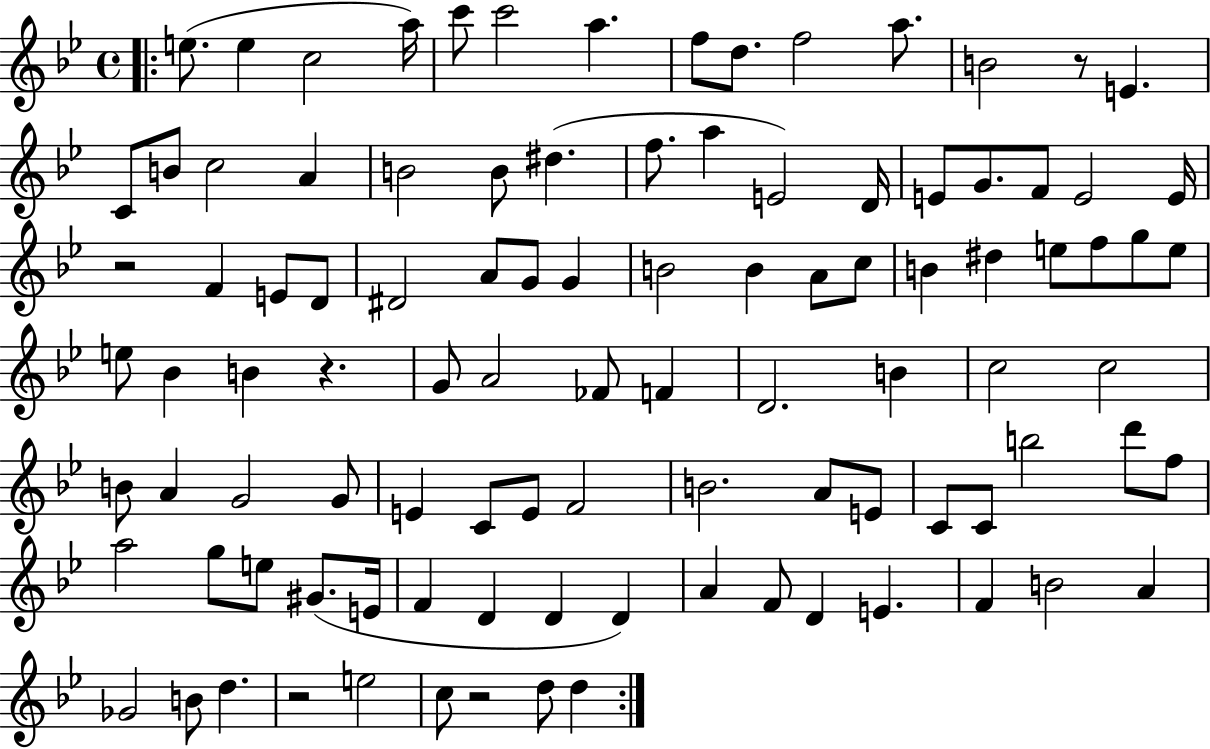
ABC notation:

X:1
T:
M:C
L:1/8
K:Bb
|: (=e3/2 =e2 c4 a/2) | c' c'4 a3 | f d3/2 f4 a3/2 | =B4 z =E3 |
C =B c4 A2 | =B4 =B (^d3 | f3/2 a2 =E4) D/2 | =E G3/2 F =E4 =E/2 |
z4 F2 =E D | ^D4 A G G2 | =B4 =B2 A c | =B2 ^d2 =e f g =e |
=e B2 =B2 z3 | G A4 _F =F2 | D6 =B2 | c4 c4 |
=B A2 G4 G | =E2 C =E F4 | =B6 A =E | C C =b4 d' f |
a4 g =e (^G3/2 =E/2 | F2 D2 D2 D2) | A2 F D2 =E3 | F2 =B4 A2 |
_G4 =B d3 | z4 =e4 | c z4 d d2 :|